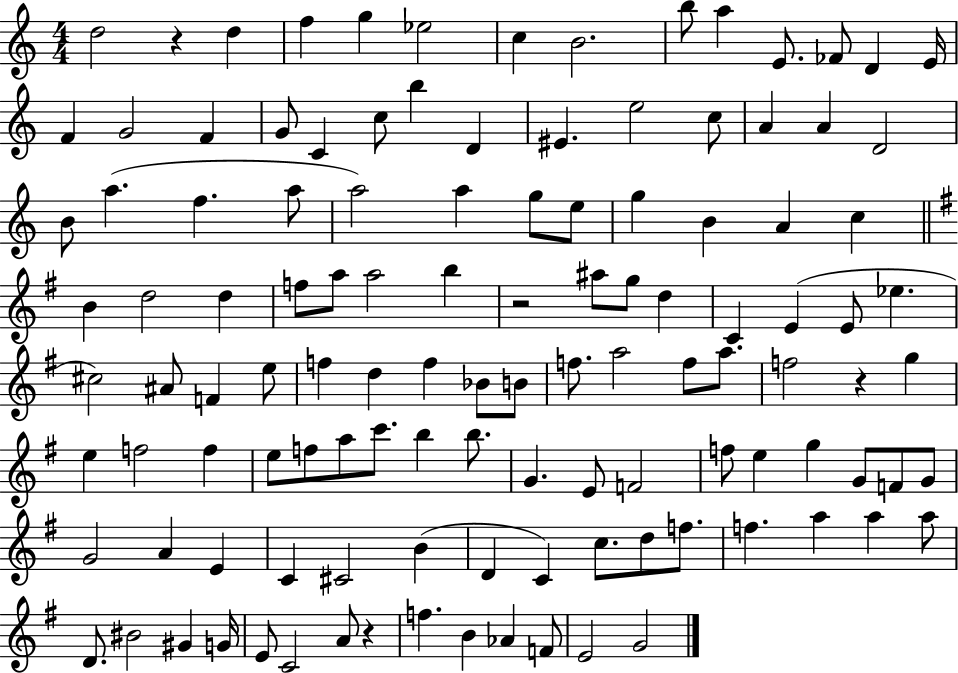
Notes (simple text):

D5/h R/q D5/q F5/q G5/q Eb5/h C5/q B4/h. B5/e A5/q E4/e. Fb4/e D4/q E4/s F4/q G4/h F4/q G4/e C4/q C5/e B5/q D4/q E#4/q. E5/h C5/e A4/q A4/q D4/h B4/e A5/q. F5/q. A5/e A5/h A5/q G5/e E5/e G5/q B4/q A4/q C5/q B4/q D5/h D5/q F5/e A5/e A5/h B5/q R/h A#5/e G5/e D5/q C4/q E4/q E4/e Eb5/q. C#5/h A#4/e F4/q E5/e F5/q D5/q F5/q Bb4/e B4/e F5/e. A5/h F5/e A5/e. F5/h R/q G5/q E5/q F5/h F5/q E5/e F5/e A5/e C6/e. B5/q B5/e. G4/q. E4/e F4/h F5/e E5/q G5/q G4/e F4/e G4/e G4/h A4/q E4/q C4/q C#4/h B4/q D4/q C4/q C5/e. D5/e F5/e. F5/q. A5/q A5/q A5/e D4/e. B#4/h G#4/q G4/s E4/e C4/h A4/e R/q F5/q. B4/q Ab4/q F4/e E4/h G4/h